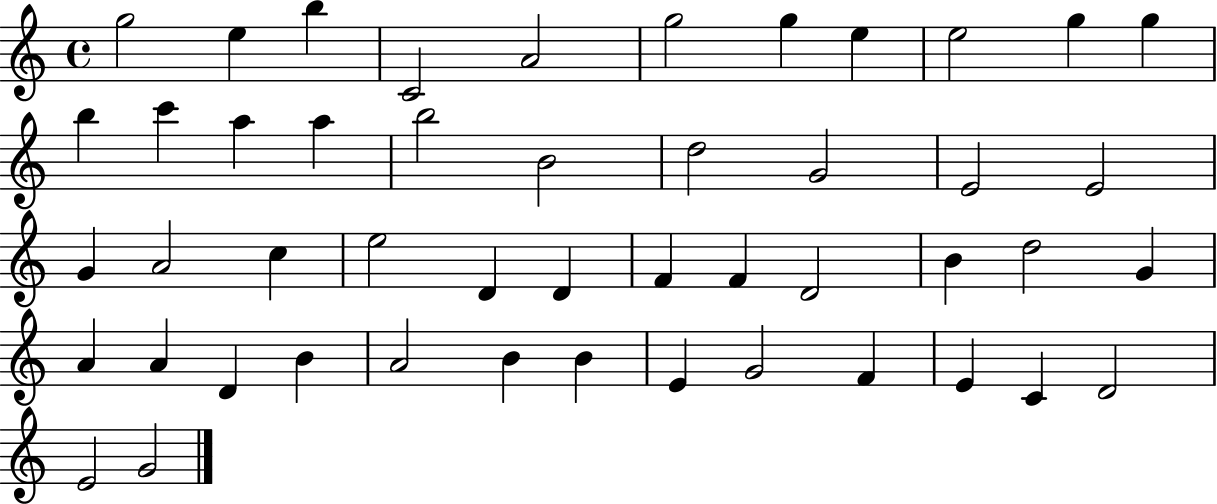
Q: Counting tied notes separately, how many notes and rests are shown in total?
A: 48